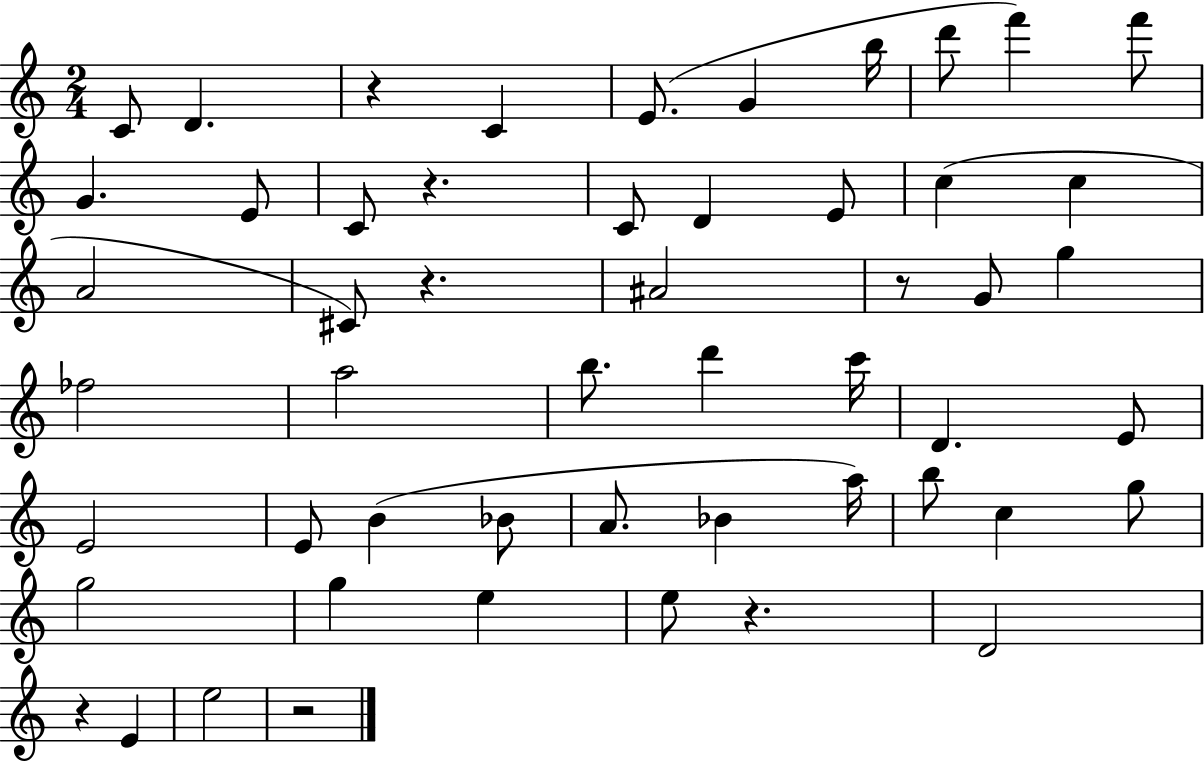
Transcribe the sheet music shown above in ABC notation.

X:1
T:
M:2/4
L:1/8
K:C
C D3 | z2 C2 | (E3/2 G2 b/2 | d' f'2) f' |
G3 E | C z3 | C D2 E | (c2 c2 |
A4 | ^C) z3 | ^A4 | z G g2 |
_f4 | a4 | b3/2 d'2 c'/2 | D3 E |
E4 | E (B2 _B | A3/2 _B2 a/2) | b c2 g |
g4 | g2 e2 | e z3 | D4 |
z2 E2 | e4 | z4 |]